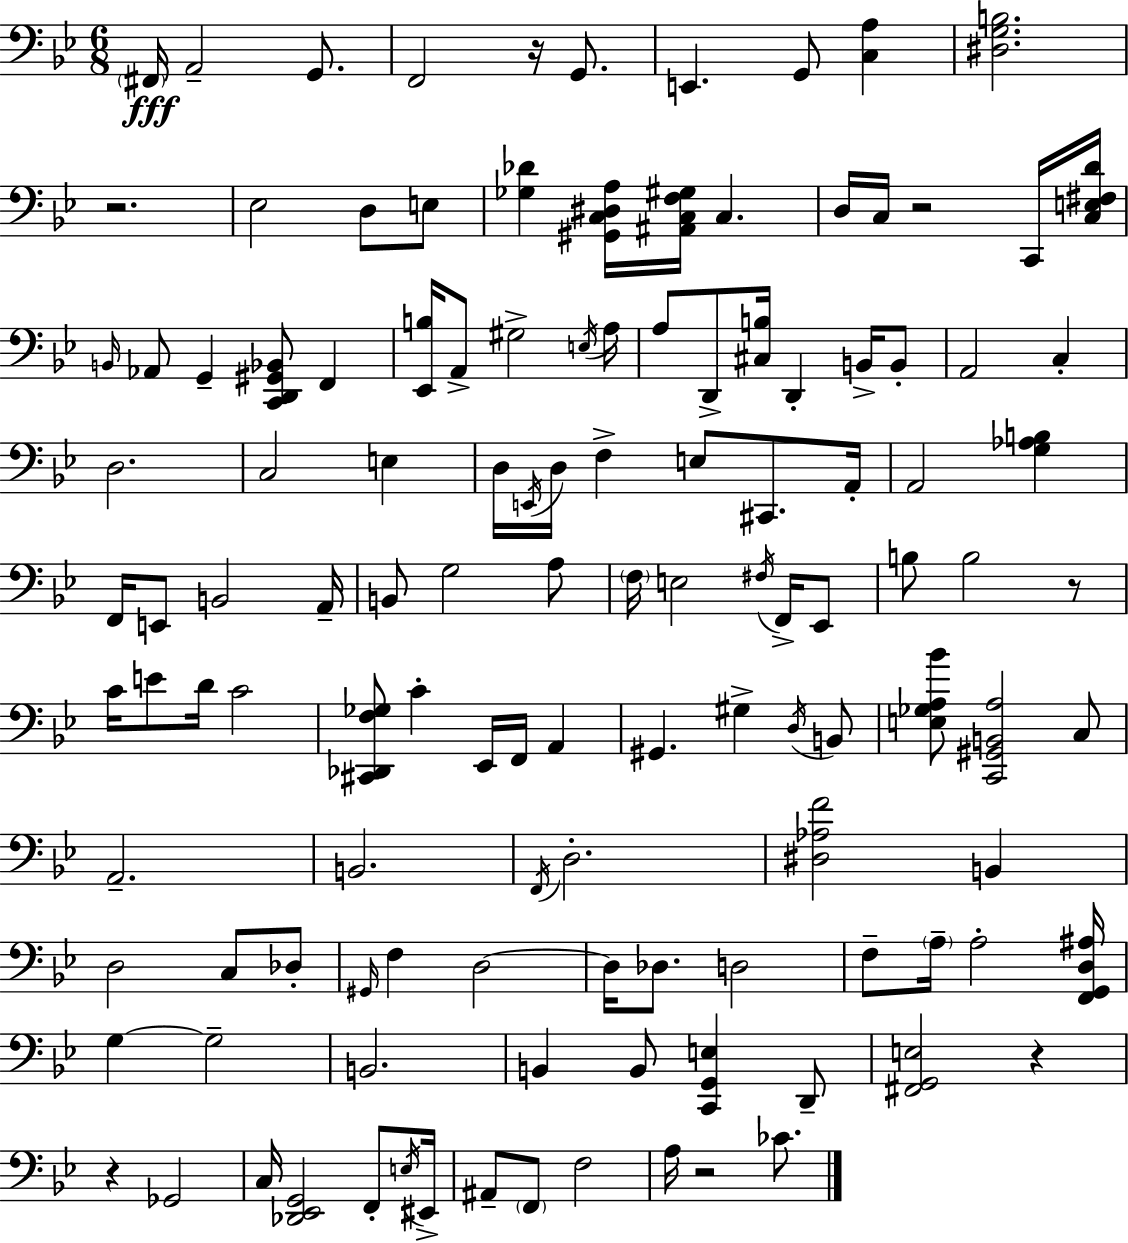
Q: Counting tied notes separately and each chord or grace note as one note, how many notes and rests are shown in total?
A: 125